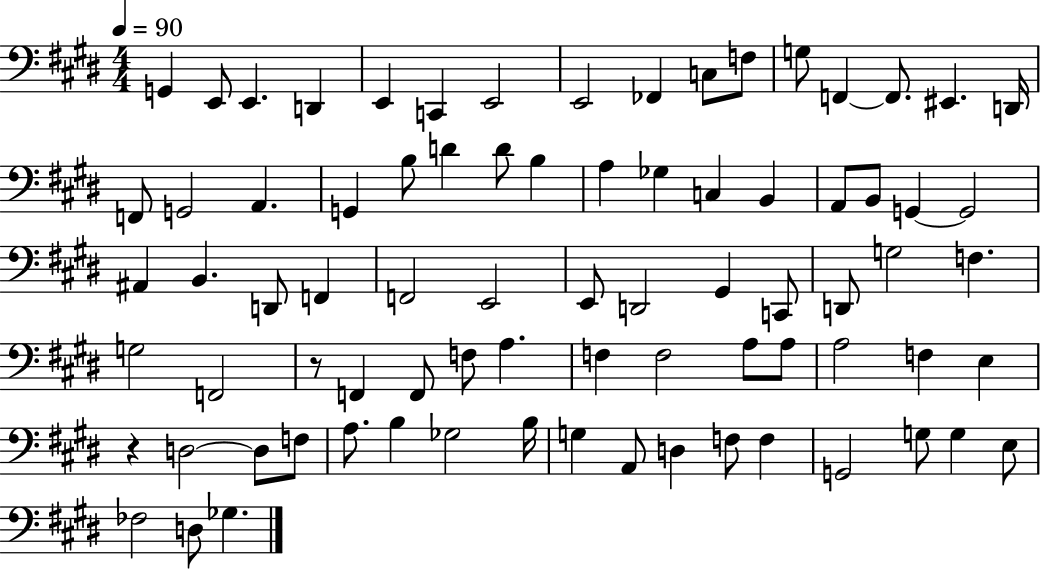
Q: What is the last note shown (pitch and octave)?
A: Gb3